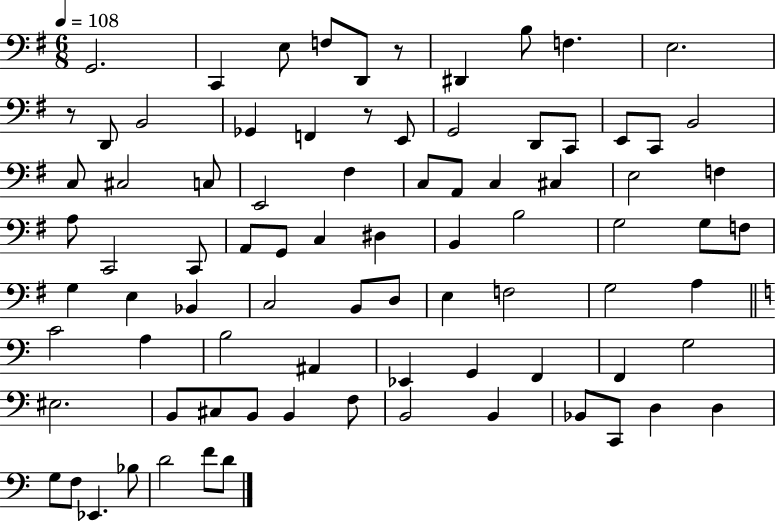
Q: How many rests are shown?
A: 3